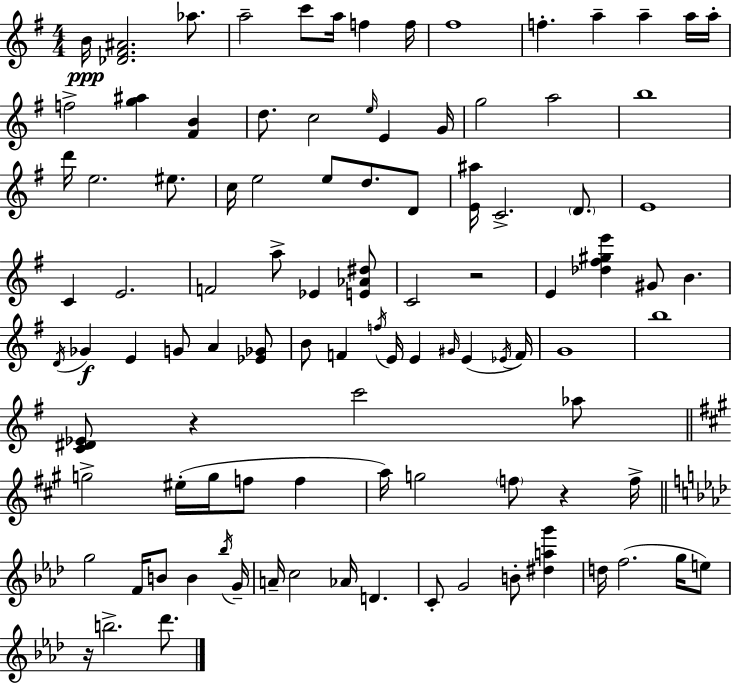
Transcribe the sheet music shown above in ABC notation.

X:1
T:
M:4/4
L:1/8
K:G
!ppp!B/2 [_DF^A]6 _a3/2 | !tenuto!a4 c' a/2 =f2 =f/2 | f8 | .=f3 !tenuto!a2 !tenuto!a2 a/2 .a/2 |
!accent!=f4 [g^a]2 [^FB]2 | d3/2 c4 {e/2} E2 G/2 | g4 a4 | b8 |
d'/2 e6 ^e3/2 | c/2 e4 e d3/2 D | [E^a]/2 !accent!C6 D3/2 | E8 |
C2 E6 | =F4 !accent!a _E2 [=E_A^d] | C4 z4 | E2 [_df^ge']2 ^G B3 |
{/D/2} !f!_G2 E2 =G A2 [_E_G] | B =F2 {/=f/2} E/2 E2 {^G/2} (E2 {/_E/2} =F/2) | G8 | b8 |
[C^D_E] z2 c'4 _a ||
K:A
!accent!=g4 (.^e/2 =g/2 =f =f2 | a/2) =g4 =f z2 !accent!=f/2 ||
K:Fm
g4 F/2 =B =B2 {/_b/2} !tenuto!G/2 | !tenuto!=A/2 c4 _A/2 =D3 | .C G4 .=B [^d=ag']2 | =d/2 (f6 g/2 =e) |
z/2 !accent!=b6 d'3/2 |]